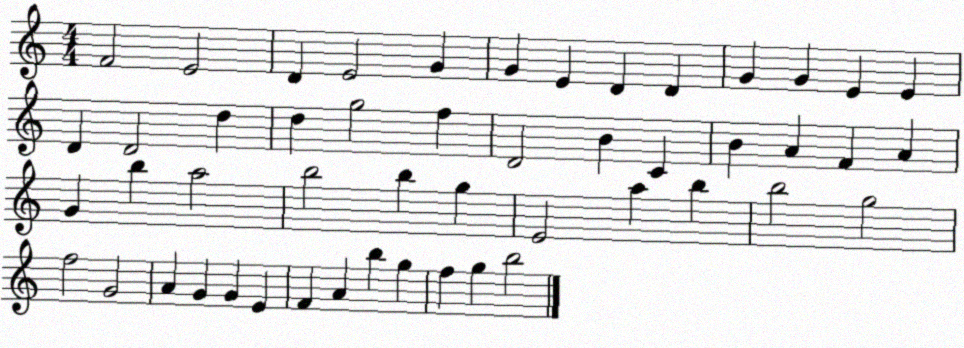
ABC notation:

X:1
T:
M:4/4
L:1/8
K:C
F4 E4 | D2 E4 G2 | G2 E2 D2 D2 | G2 G2 E2 E2 |
D2 D4 d2 | d2 g4 f2 | D4 B2 C2 | B2 A2 F2 A2 |
G2 b2 a4 | b4 b2 g2 | E4 a2 b2 | b4 g4 |
f4 G4 | A2 G2 G2 E2 | F2 A2 b2 g2 | f2 g2 b4 |]